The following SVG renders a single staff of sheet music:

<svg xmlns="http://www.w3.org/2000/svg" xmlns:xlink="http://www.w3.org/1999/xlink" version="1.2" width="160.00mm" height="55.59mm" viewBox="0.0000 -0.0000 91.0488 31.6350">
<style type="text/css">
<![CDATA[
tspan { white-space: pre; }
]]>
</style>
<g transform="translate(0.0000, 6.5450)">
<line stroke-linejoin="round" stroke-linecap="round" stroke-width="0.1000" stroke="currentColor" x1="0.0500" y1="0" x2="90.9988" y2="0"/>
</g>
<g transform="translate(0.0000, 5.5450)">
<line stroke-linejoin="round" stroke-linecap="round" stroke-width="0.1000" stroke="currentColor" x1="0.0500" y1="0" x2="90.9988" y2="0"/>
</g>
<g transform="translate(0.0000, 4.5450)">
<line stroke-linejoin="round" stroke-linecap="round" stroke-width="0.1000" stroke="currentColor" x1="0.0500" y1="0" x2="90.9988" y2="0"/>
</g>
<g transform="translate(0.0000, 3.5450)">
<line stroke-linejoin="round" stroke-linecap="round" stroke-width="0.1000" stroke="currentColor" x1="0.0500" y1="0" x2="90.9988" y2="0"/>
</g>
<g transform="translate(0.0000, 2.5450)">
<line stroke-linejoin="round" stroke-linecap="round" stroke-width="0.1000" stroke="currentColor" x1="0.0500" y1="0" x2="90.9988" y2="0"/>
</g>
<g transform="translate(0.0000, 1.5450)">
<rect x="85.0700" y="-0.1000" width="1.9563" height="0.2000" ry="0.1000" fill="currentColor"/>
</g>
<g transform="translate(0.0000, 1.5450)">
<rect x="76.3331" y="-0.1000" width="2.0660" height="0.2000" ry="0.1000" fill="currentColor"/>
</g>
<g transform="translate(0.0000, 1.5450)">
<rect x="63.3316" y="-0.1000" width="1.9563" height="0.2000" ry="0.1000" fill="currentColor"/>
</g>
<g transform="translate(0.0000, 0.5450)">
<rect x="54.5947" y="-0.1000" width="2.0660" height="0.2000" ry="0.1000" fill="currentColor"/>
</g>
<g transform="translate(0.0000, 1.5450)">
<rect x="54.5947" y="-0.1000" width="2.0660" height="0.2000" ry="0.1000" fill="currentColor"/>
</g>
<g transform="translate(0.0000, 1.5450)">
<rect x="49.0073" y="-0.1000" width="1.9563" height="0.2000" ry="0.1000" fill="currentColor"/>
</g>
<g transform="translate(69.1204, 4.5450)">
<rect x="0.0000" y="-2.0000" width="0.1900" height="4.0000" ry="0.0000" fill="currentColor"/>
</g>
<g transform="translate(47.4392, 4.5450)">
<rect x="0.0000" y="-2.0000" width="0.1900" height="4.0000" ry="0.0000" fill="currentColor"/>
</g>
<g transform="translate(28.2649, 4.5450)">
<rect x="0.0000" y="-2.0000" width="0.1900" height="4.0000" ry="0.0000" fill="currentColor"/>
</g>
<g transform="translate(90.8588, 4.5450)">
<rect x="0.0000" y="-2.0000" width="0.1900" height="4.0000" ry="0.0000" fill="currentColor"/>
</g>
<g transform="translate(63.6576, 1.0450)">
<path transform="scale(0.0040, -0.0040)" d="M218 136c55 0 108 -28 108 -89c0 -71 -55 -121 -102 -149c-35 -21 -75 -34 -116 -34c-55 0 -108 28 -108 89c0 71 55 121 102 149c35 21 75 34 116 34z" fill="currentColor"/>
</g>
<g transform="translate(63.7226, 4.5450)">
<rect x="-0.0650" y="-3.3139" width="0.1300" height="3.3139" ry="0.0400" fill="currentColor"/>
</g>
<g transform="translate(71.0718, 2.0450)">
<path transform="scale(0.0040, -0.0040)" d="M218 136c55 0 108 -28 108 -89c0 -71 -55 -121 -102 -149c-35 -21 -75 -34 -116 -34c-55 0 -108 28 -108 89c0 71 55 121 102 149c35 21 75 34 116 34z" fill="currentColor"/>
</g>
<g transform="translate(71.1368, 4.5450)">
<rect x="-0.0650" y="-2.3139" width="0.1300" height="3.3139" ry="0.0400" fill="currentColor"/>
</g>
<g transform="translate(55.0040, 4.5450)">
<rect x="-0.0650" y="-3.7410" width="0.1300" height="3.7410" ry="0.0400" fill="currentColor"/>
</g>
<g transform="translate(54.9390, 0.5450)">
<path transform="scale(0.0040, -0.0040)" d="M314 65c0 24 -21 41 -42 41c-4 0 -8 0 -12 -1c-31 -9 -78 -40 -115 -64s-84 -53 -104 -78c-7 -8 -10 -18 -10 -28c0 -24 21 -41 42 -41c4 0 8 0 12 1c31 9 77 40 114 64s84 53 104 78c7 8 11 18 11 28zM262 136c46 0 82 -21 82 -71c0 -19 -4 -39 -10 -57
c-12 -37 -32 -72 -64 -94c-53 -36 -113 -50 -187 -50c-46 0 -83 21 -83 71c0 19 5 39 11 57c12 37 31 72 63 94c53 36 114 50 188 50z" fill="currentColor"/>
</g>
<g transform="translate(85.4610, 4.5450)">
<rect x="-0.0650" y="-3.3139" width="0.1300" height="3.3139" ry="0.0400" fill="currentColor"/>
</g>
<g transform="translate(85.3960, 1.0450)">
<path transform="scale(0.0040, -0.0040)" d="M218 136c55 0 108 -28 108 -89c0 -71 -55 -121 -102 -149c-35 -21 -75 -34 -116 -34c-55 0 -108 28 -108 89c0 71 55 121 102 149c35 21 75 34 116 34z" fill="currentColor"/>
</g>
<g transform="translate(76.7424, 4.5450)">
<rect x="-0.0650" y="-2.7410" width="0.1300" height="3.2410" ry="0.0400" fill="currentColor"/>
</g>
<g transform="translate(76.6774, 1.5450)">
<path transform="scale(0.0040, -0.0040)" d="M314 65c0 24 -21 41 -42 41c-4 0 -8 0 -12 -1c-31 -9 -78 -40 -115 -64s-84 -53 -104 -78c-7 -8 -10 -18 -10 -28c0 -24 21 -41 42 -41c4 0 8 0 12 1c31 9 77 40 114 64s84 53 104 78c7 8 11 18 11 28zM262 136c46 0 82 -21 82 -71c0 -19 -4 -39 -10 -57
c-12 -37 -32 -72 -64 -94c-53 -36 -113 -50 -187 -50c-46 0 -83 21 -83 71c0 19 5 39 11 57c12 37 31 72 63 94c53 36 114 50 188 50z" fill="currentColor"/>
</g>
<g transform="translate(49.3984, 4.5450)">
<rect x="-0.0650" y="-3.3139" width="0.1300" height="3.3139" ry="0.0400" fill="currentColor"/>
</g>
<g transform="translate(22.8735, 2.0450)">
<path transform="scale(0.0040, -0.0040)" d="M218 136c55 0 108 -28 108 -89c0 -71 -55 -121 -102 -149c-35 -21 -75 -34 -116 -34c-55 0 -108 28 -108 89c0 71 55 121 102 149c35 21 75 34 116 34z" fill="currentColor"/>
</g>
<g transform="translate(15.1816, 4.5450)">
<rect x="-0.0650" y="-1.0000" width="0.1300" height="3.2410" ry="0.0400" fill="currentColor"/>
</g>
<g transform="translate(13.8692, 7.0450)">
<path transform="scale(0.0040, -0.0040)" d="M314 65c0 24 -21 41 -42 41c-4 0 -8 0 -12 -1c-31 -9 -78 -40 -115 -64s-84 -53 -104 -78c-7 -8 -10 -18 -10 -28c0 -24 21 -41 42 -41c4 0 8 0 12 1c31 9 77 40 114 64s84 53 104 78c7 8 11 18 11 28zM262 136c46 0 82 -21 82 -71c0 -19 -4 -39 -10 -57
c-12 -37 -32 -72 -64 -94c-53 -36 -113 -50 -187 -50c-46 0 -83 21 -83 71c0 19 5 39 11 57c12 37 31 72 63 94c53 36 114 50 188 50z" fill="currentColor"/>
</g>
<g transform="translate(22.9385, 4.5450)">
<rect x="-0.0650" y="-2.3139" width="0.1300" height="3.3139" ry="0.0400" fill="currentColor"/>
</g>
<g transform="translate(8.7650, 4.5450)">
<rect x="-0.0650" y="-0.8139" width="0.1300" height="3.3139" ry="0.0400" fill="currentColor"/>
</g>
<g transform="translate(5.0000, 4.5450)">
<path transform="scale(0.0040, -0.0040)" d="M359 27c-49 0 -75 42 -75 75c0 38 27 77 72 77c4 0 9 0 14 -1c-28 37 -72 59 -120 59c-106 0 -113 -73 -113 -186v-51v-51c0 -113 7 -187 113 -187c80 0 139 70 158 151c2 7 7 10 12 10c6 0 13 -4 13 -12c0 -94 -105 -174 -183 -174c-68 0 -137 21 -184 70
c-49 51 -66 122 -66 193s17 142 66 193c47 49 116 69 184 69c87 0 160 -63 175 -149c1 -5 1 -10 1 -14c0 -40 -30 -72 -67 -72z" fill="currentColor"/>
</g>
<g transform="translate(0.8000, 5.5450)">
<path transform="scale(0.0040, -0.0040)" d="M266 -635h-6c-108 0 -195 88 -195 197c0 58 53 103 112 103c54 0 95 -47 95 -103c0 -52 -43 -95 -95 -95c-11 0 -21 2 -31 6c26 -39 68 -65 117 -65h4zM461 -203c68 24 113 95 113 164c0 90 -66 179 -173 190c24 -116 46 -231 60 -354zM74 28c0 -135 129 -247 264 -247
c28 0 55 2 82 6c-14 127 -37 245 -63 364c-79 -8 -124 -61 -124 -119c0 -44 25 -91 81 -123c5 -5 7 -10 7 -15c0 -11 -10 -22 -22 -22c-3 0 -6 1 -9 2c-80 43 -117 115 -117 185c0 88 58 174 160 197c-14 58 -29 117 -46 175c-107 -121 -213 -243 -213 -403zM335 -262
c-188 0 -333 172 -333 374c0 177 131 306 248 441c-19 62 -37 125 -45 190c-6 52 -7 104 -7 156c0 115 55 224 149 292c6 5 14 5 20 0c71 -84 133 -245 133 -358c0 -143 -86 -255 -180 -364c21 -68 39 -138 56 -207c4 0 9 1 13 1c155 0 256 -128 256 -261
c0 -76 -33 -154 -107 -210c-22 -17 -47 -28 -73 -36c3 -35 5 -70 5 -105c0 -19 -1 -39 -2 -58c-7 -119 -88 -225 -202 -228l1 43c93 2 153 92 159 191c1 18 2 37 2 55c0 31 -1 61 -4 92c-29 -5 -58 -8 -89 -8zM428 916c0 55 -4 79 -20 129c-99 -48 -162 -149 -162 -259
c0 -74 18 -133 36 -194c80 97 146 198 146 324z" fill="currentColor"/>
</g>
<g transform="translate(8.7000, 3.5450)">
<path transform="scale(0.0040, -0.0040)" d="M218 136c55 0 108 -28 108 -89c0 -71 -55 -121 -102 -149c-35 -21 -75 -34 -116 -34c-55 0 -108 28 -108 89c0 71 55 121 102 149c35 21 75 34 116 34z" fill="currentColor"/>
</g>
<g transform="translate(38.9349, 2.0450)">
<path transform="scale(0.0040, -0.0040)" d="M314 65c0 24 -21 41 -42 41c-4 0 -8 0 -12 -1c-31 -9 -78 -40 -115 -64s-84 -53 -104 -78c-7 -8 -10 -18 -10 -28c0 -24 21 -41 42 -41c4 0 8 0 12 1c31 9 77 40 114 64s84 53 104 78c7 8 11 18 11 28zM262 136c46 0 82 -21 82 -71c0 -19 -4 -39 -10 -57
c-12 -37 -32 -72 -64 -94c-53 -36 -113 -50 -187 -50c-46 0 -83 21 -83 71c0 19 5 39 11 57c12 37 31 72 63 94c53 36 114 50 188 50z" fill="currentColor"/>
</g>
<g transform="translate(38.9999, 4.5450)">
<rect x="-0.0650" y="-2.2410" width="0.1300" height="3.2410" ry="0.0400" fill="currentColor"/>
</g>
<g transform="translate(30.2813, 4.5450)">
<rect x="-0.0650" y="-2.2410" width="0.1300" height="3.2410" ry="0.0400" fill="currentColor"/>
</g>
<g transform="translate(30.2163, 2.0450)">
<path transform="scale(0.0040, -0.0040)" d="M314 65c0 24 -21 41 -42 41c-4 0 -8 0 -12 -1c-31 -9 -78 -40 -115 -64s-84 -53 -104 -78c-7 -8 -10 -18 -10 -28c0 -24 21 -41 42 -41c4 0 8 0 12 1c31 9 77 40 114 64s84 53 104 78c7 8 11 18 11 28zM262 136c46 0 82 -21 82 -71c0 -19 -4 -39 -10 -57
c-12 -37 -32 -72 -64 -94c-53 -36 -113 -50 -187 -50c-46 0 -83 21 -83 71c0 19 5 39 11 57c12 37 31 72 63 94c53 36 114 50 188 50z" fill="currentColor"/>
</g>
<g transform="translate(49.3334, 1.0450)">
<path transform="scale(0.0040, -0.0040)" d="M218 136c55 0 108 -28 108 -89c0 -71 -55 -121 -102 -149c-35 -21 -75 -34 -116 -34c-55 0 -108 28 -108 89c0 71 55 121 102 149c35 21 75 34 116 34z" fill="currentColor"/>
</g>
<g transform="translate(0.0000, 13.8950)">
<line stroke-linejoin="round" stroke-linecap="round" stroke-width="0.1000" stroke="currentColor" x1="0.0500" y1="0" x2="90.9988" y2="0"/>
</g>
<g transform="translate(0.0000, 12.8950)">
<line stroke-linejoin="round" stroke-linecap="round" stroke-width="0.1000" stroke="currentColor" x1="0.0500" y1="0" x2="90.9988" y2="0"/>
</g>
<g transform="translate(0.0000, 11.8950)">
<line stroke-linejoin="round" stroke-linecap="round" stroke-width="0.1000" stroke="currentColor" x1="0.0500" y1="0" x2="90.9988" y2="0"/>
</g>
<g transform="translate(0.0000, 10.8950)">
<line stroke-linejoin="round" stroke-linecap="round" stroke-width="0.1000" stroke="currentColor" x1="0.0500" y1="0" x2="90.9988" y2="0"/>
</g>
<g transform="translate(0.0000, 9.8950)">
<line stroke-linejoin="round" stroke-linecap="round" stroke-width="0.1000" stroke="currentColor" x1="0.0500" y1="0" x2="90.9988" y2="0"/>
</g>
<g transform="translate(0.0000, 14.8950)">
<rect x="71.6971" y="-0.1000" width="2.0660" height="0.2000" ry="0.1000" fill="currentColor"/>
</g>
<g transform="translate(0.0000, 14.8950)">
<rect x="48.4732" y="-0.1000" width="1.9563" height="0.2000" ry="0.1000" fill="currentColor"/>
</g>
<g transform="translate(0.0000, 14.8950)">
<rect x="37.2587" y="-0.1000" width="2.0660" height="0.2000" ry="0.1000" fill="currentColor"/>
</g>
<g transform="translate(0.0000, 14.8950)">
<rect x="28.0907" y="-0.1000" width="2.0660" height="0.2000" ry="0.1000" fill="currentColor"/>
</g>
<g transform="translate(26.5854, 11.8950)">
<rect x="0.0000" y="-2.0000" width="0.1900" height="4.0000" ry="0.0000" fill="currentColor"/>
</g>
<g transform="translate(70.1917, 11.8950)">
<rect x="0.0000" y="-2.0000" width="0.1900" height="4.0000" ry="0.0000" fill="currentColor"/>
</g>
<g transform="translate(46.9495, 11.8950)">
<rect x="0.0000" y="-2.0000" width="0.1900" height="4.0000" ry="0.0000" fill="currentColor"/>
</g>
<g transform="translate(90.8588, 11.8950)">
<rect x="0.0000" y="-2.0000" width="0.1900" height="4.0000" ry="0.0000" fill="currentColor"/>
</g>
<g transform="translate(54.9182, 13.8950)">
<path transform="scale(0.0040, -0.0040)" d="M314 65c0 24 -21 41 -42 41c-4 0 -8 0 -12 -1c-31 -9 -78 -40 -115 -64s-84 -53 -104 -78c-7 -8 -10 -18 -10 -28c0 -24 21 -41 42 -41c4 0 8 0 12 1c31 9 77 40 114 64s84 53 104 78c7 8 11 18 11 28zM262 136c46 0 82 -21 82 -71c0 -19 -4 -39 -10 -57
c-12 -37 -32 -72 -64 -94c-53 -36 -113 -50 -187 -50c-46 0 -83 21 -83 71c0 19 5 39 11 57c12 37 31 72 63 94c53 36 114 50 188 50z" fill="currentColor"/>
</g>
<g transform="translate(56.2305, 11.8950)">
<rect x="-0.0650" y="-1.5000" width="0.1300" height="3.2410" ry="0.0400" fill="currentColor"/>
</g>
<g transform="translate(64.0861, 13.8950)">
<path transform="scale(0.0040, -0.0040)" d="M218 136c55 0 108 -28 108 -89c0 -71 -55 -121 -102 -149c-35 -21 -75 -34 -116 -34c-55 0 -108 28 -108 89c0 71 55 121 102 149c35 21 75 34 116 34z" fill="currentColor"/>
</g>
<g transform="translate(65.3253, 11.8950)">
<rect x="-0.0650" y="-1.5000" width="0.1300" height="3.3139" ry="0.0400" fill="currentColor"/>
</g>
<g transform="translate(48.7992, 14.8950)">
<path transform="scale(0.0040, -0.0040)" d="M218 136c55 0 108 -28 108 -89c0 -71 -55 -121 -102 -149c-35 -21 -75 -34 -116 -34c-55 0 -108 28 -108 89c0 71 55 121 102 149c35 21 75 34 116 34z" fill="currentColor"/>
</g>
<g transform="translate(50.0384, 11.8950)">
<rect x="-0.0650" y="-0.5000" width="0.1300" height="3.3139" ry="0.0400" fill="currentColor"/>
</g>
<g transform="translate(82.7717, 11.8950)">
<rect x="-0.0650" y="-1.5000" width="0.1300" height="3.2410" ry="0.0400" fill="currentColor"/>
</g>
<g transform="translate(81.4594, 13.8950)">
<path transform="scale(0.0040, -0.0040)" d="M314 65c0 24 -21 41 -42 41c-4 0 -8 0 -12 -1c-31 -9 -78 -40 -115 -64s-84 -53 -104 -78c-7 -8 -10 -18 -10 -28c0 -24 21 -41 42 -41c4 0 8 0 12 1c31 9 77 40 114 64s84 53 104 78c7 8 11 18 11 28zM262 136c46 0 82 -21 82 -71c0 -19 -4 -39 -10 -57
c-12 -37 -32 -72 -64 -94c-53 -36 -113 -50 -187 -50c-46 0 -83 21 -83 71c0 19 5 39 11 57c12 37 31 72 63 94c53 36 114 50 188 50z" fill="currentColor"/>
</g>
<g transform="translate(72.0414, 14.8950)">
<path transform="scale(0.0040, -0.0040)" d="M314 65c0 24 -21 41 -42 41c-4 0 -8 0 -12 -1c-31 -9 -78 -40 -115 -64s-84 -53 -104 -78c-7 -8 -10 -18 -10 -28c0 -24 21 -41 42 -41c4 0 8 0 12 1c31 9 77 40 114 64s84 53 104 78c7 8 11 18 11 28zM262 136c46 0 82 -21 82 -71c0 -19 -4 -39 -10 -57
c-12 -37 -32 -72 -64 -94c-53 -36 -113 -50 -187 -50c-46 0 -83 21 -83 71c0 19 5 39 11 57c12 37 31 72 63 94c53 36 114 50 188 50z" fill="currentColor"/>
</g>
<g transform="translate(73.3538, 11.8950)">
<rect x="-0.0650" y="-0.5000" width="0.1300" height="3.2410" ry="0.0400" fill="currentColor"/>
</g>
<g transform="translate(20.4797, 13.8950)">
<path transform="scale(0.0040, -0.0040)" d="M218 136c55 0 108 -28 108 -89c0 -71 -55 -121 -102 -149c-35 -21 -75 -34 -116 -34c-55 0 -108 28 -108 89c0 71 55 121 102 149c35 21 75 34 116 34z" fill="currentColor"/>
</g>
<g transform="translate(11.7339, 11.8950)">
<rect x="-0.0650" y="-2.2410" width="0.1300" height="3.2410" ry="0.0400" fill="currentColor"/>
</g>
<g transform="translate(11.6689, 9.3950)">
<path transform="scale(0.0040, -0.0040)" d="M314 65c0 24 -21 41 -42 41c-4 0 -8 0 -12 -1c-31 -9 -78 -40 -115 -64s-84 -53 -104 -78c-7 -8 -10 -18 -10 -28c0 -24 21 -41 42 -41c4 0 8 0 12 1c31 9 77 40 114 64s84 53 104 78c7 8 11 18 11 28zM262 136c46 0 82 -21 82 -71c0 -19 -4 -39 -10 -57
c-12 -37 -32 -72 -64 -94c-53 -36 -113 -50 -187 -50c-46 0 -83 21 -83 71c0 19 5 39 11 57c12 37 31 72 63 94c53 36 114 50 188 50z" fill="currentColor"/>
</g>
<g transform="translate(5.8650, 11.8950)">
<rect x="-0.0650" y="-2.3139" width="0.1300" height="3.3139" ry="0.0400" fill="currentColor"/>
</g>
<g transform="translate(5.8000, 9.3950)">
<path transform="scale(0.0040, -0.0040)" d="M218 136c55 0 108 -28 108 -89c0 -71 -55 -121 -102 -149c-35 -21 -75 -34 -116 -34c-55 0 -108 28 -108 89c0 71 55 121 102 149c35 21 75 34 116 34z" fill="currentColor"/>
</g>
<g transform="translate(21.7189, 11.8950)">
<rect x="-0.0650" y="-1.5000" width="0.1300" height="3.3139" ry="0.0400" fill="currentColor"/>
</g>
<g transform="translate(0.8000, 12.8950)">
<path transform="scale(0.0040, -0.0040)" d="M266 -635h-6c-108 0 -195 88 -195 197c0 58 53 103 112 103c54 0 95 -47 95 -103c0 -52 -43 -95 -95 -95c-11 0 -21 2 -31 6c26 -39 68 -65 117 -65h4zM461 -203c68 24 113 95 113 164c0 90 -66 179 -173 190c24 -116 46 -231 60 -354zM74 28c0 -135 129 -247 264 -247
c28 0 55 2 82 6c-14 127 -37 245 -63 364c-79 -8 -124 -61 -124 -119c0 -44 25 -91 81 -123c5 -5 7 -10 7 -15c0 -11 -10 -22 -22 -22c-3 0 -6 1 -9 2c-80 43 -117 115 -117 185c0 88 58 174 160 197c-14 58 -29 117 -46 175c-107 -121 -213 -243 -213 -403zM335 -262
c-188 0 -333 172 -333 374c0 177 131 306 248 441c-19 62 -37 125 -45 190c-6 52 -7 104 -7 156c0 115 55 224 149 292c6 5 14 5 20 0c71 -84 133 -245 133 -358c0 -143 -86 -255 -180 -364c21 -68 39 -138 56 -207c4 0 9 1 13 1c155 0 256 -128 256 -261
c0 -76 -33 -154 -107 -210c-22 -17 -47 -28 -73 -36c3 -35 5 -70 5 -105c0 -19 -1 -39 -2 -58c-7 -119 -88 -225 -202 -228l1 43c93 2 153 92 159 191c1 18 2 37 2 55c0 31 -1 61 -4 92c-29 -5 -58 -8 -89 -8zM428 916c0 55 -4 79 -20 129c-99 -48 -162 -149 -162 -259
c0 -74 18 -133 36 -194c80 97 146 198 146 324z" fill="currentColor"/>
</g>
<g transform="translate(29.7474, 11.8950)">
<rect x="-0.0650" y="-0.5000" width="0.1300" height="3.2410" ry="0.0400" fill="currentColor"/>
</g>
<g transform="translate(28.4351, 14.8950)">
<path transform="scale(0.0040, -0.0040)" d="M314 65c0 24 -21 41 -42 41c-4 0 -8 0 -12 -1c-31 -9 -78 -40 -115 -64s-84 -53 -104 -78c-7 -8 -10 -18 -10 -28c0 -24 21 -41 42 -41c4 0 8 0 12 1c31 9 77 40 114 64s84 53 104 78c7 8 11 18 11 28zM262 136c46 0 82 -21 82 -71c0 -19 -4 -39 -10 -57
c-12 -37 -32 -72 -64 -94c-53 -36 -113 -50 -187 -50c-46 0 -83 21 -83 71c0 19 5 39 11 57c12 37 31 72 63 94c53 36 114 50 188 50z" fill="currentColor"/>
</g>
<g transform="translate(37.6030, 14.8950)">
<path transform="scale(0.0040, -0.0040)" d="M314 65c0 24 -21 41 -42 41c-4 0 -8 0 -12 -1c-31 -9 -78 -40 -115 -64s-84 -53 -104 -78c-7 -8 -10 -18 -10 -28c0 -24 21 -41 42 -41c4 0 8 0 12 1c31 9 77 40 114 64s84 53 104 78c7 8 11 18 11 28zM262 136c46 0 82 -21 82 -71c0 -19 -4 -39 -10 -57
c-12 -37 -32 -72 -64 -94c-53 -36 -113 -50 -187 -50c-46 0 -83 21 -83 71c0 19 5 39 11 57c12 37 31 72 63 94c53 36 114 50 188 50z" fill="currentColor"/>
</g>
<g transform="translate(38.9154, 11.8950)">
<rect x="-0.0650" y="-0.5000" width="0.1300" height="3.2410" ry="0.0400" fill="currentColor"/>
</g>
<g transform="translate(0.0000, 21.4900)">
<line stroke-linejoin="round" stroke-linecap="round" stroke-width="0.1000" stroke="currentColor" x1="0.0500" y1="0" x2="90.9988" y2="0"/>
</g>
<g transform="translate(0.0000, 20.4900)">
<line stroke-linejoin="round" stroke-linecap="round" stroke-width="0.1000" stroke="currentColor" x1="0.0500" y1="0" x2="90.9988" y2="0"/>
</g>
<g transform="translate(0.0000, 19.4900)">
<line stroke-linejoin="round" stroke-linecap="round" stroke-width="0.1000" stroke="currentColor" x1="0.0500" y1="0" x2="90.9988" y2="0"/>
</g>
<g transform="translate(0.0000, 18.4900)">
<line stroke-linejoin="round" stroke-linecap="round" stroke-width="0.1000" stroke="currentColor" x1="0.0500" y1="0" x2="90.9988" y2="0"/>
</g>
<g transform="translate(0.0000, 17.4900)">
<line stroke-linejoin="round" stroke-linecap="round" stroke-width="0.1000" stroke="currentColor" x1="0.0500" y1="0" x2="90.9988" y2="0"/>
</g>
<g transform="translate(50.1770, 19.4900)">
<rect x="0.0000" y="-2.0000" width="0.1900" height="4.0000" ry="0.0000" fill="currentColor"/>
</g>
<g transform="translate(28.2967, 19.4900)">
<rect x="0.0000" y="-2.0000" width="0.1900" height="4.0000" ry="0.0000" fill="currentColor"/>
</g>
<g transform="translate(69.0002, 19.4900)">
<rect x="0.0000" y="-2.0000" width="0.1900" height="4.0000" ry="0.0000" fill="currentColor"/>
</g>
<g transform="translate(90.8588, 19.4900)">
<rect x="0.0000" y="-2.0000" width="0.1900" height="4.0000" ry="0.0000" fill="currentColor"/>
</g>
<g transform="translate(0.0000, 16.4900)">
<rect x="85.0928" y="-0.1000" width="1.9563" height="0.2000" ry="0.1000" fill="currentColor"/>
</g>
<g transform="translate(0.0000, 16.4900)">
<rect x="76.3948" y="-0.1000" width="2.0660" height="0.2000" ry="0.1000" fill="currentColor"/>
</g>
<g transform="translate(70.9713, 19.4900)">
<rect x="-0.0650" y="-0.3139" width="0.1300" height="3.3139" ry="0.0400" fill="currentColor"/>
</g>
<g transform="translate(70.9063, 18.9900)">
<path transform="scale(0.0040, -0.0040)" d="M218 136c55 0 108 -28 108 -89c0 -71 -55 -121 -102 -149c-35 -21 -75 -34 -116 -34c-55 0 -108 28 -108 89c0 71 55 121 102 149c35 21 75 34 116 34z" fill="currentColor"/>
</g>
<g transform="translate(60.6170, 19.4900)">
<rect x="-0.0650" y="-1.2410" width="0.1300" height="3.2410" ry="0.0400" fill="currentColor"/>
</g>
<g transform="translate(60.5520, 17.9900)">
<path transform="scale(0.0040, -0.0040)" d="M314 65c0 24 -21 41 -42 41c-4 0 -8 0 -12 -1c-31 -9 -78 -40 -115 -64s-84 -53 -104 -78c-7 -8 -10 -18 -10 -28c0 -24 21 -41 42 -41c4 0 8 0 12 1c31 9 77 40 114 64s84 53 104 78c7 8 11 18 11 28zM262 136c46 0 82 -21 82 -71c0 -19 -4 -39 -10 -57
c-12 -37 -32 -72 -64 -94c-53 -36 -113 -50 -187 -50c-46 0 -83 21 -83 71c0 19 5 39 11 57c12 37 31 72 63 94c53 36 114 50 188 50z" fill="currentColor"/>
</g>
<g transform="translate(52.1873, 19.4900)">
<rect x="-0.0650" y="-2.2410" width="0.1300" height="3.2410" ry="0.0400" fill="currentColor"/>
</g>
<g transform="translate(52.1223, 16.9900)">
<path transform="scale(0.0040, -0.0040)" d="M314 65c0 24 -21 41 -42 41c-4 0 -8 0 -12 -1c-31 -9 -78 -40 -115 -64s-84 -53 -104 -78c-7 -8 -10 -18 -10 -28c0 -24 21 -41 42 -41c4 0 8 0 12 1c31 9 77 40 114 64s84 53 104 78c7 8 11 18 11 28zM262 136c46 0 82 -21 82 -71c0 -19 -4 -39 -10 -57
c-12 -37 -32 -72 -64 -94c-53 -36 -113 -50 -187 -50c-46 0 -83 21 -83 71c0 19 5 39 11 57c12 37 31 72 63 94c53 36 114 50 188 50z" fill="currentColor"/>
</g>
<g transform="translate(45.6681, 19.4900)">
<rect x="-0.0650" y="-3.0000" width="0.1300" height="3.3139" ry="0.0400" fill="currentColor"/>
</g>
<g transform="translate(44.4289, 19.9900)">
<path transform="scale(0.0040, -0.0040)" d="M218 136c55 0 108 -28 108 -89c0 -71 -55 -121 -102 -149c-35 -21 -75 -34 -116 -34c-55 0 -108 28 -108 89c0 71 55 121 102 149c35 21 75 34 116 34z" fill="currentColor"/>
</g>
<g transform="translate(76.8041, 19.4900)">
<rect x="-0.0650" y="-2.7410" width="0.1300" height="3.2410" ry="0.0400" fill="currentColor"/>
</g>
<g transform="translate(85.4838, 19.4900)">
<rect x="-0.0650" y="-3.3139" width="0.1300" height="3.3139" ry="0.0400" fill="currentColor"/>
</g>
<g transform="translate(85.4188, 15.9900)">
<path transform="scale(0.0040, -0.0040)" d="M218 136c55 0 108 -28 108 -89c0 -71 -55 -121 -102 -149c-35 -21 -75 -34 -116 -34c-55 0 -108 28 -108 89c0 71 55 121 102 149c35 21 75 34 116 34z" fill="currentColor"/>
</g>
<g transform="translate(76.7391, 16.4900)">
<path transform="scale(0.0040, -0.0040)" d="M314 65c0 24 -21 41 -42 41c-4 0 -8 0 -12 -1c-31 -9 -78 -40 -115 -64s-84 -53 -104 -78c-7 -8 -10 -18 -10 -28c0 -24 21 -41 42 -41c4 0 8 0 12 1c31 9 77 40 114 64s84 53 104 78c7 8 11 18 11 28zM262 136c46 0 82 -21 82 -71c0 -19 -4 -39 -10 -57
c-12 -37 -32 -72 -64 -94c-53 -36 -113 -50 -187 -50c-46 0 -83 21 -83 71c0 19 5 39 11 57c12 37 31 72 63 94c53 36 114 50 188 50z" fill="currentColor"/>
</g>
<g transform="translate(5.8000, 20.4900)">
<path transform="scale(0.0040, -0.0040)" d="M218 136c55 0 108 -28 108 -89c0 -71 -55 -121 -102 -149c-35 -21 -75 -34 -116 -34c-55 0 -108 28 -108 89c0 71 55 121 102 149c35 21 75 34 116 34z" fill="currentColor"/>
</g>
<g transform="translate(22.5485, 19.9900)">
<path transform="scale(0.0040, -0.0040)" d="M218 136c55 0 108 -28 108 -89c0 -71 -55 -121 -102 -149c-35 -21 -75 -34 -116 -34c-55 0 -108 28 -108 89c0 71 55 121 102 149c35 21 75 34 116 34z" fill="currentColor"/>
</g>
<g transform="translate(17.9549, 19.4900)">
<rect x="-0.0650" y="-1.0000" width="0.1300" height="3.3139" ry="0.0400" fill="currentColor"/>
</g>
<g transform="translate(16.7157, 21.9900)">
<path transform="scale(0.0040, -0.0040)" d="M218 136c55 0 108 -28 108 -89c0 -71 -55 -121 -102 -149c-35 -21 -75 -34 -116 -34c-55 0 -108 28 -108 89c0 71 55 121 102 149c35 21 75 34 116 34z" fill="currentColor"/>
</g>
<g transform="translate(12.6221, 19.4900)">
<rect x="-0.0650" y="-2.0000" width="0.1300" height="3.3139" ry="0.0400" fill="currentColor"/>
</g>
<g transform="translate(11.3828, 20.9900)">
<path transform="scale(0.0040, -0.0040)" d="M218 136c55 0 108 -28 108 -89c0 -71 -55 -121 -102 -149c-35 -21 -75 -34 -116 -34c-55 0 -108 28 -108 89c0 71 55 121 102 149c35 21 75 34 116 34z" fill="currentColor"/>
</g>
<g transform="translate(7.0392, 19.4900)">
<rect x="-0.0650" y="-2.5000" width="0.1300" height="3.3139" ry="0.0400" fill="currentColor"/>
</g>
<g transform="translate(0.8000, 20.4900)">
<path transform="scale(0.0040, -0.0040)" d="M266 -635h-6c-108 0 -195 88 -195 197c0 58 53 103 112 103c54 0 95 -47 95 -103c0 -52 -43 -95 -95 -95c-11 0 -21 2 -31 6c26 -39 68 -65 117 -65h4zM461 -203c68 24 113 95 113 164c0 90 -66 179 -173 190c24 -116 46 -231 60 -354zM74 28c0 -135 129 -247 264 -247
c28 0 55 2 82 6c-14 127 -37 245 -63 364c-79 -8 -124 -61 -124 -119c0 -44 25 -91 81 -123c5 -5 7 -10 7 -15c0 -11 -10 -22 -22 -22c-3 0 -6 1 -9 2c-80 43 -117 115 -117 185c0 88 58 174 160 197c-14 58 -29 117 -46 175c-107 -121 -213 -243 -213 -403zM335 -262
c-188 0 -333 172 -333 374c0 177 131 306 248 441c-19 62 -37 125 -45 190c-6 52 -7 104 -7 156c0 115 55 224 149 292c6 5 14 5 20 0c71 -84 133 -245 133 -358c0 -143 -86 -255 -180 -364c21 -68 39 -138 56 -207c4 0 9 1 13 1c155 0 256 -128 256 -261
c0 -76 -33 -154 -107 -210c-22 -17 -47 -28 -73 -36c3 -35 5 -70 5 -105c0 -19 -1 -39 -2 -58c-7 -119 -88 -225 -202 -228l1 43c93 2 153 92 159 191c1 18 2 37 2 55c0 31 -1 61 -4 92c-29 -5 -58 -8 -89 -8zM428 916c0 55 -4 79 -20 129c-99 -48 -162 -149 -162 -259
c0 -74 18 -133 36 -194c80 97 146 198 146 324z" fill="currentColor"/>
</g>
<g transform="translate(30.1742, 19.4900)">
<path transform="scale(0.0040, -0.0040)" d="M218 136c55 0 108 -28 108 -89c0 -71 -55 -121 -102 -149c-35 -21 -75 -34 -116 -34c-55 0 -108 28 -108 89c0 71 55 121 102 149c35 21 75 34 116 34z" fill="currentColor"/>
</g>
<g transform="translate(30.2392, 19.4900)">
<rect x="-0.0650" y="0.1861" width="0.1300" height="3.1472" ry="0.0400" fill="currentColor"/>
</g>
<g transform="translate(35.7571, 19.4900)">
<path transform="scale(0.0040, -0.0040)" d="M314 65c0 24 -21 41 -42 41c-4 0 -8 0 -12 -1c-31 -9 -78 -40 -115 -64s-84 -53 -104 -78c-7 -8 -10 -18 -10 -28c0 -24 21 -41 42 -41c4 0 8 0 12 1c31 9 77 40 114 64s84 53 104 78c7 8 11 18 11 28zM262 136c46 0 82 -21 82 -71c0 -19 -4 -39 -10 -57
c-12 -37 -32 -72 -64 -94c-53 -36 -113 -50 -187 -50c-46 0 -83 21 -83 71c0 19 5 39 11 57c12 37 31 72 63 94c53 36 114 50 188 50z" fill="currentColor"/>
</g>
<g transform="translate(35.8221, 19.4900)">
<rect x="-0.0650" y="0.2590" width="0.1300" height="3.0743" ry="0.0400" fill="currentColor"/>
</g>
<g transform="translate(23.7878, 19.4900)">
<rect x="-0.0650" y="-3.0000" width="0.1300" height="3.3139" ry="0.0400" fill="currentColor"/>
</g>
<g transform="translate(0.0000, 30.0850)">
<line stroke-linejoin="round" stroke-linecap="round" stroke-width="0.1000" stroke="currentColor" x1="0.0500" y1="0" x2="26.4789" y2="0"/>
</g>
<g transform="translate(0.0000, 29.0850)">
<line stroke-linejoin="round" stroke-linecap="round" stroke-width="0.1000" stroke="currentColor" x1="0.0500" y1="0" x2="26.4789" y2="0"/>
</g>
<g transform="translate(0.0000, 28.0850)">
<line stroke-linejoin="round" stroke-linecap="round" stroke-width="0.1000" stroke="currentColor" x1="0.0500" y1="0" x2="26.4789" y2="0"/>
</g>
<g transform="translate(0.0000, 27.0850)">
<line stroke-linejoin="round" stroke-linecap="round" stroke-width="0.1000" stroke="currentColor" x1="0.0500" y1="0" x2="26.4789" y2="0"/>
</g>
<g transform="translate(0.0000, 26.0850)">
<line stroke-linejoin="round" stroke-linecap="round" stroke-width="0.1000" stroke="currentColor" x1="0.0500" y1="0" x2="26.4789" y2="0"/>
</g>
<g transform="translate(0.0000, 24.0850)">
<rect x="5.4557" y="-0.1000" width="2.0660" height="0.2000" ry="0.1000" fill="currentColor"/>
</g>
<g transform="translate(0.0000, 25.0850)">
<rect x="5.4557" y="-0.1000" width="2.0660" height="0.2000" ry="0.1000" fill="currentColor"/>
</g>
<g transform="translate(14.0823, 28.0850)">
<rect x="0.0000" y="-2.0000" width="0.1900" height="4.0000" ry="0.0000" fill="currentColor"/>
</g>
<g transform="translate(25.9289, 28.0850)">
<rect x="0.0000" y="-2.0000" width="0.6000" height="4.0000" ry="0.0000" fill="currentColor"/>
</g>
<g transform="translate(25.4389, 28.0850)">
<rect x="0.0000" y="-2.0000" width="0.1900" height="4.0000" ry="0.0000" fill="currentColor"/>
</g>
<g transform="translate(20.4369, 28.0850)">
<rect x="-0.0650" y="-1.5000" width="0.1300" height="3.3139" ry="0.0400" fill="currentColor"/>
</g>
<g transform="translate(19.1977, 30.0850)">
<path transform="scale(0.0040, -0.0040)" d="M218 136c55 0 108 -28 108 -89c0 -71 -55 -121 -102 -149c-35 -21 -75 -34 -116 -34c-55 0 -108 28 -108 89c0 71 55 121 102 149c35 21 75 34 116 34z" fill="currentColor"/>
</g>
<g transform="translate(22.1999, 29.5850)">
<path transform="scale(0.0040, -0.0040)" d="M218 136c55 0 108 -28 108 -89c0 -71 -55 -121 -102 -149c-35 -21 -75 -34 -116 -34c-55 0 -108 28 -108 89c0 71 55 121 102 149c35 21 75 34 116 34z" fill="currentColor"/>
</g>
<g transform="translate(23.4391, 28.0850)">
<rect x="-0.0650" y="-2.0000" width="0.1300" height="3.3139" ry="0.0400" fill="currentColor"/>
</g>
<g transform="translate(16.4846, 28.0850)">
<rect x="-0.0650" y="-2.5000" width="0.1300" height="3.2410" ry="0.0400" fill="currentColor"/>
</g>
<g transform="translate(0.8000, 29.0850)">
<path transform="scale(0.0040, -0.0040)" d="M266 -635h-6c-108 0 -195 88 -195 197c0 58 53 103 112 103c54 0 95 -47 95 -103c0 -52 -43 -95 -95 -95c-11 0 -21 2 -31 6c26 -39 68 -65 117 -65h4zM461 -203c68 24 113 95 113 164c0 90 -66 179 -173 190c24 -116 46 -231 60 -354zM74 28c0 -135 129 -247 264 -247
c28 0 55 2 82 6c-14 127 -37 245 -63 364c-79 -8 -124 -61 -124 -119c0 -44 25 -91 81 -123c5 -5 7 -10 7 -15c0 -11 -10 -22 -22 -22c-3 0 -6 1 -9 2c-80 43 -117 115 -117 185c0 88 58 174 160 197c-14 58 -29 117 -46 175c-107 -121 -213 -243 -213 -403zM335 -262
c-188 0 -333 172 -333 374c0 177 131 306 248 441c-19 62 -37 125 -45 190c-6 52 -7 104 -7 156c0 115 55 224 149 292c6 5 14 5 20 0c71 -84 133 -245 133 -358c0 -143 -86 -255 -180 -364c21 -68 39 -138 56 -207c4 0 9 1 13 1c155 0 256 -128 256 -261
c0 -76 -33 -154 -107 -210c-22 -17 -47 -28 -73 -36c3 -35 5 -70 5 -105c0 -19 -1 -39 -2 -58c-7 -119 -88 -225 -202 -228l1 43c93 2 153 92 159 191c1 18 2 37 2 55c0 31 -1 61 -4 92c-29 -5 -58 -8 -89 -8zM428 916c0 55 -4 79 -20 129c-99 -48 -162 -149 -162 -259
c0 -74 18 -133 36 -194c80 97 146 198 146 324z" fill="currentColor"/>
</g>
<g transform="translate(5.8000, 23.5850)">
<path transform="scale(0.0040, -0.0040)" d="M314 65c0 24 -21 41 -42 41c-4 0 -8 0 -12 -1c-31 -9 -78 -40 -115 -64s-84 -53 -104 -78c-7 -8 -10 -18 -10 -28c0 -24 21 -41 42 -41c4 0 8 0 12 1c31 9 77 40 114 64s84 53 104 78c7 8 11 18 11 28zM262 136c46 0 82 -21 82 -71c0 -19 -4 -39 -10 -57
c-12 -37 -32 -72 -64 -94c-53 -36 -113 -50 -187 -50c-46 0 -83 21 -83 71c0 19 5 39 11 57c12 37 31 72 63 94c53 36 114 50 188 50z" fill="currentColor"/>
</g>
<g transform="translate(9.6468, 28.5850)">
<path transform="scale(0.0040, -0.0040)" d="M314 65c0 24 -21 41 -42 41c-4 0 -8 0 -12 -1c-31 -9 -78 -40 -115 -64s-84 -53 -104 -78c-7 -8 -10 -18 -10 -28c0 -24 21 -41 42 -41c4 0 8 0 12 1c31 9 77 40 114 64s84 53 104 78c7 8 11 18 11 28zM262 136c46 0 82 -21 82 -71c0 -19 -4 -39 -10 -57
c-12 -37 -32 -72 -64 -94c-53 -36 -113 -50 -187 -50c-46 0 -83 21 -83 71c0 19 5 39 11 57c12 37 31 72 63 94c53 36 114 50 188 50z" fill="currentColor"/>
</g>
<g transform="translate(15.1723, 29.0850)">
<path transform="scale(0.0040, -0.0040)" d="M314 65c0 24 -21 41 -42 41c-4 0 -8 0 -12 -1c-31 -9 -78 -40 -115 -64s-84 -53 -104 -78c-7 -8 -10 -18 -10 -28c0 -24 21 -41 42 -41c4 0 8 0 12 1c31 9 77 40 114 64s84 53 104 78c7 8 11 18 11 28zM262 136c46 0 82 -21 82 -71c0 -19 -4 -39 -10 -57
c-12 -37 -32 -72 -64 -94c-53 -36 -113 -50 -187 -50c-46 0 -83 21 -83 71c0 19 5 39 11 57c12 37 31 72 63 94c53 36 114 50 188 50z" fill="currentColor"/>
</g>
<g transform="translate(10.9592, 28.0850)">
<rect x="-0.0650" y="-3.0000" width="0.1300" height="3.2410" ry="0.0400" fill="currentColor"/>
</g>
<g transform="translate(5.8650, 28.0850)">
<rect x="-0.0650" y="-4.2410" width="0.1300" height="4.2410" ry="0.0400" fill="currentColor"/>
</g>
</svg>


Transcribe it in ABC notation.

X:1
T:
M:C
L:1/8
K:C
d2 D4 g2 | g4 g4 | b2 c'4 b2 | g2 a4 b2 |
g2 g4 E2 | C4 C4 | C2 E4 E2 | C4 E4 |
G2 F2 D2 A2 | B2 B4 A2 | g4 e4 | c2 a4 b2 |
d'4 A4 | G4 E2 F2 |]